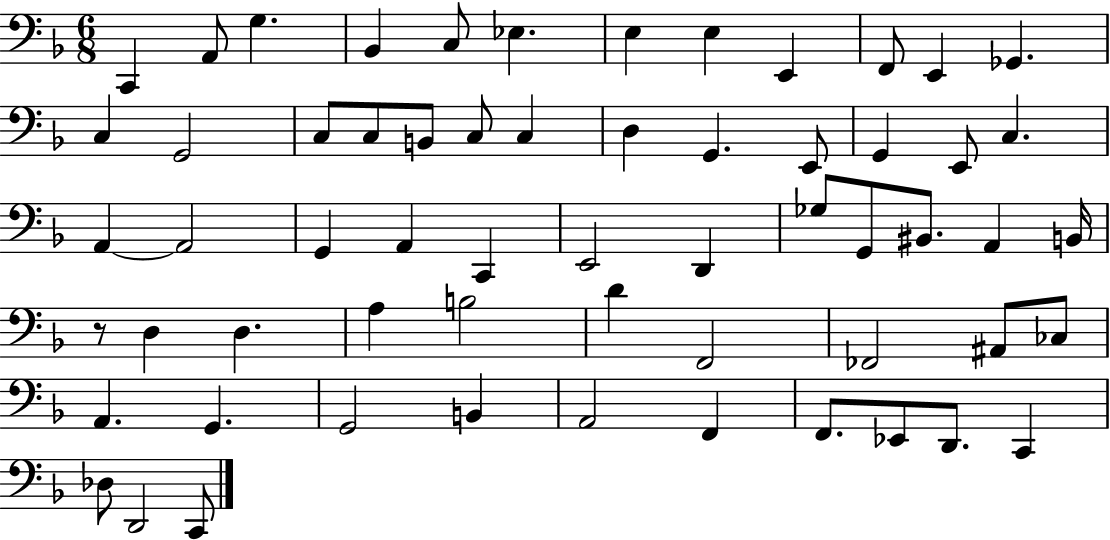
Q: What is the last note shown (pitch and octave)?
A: C2